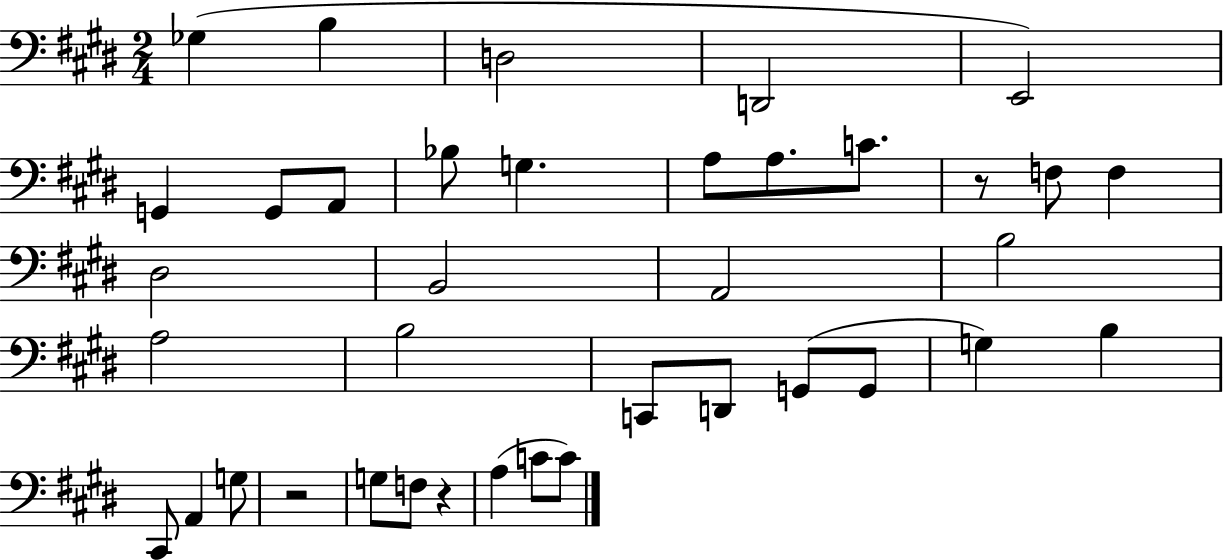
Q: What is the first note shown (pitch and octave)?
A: Gb3